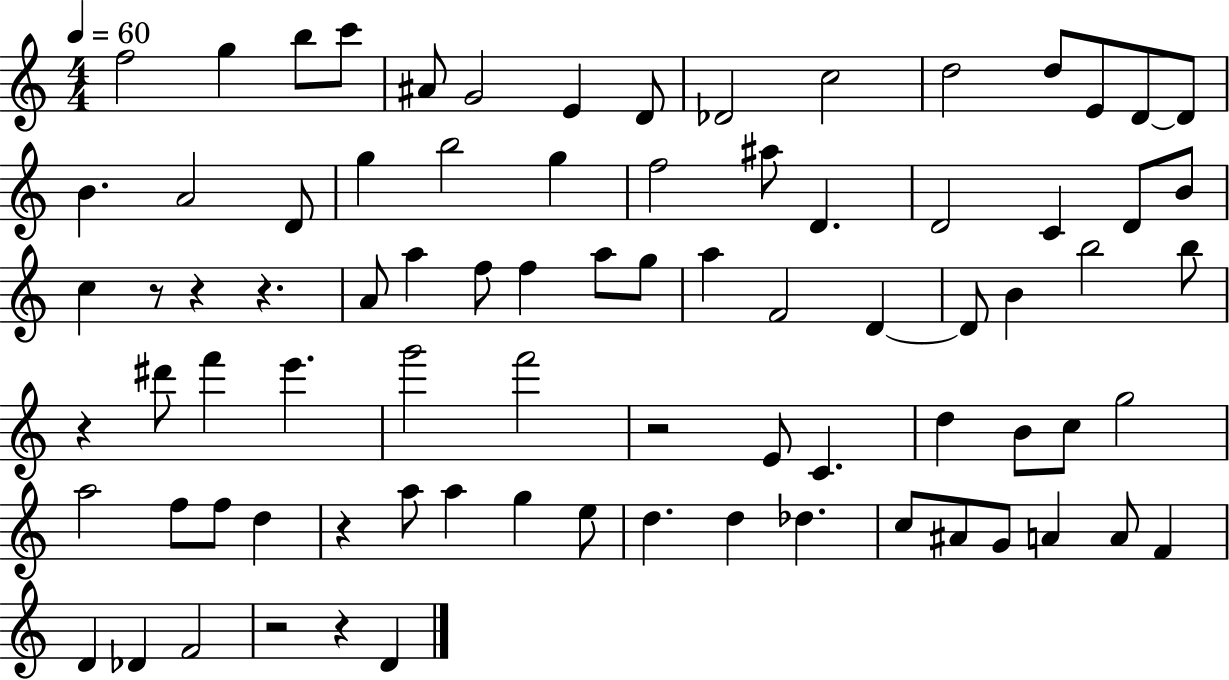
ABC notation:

X:1
T:
M:4/4
L:1/8
Q:1/4=60
K:C
f4 g2 b c' | ^A G4 E2 D | _D4 c4 | d4 d E D- D |
B3 A4 D | g2 b4 g2 | f4 ^a D3 | D4 C2 D B |
c2 z z2 z3 | A a2 f f2 a g | a2 F4 D2- | D B2 b4 b |
z2 ^d' f'2 e'3 | g'4 f'4 | z4 E C3 | d2 B c g4 |
a4 f f d2 | z2 a a2 g2 e | d3 d2 _d3 | c ^A G =A2 =A F2 |
D2 _D2 F4 | z4 z2 D2 |]